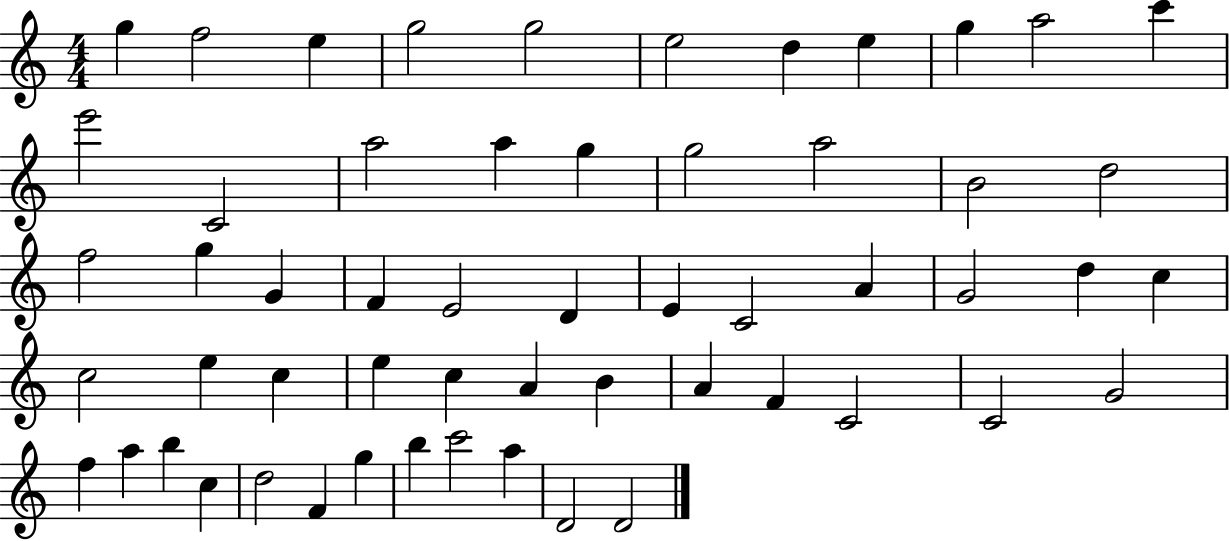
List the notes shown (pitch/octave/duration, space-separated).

G5/q F5/h E5/q G5/h G5/h E5/h D5/q E5/q G5/q A5/h C6/q E6/h C4/h A5/h A5/q G5/q G5/h A5/h B4/h D5/h F5/h G5/q G4/q F4/q E4/h D4/q E4/q C4/h A4/q G4/h D5/q C5/q C5/h E5/q C5/q E5/q C5/q A4/q B4/q A4/q F4/q C4/h C4/h G4/h F5/q A5/q B5/q C5/q D5/h F4/q G5/q B5/q C6/h A5/q D4/h D4/h